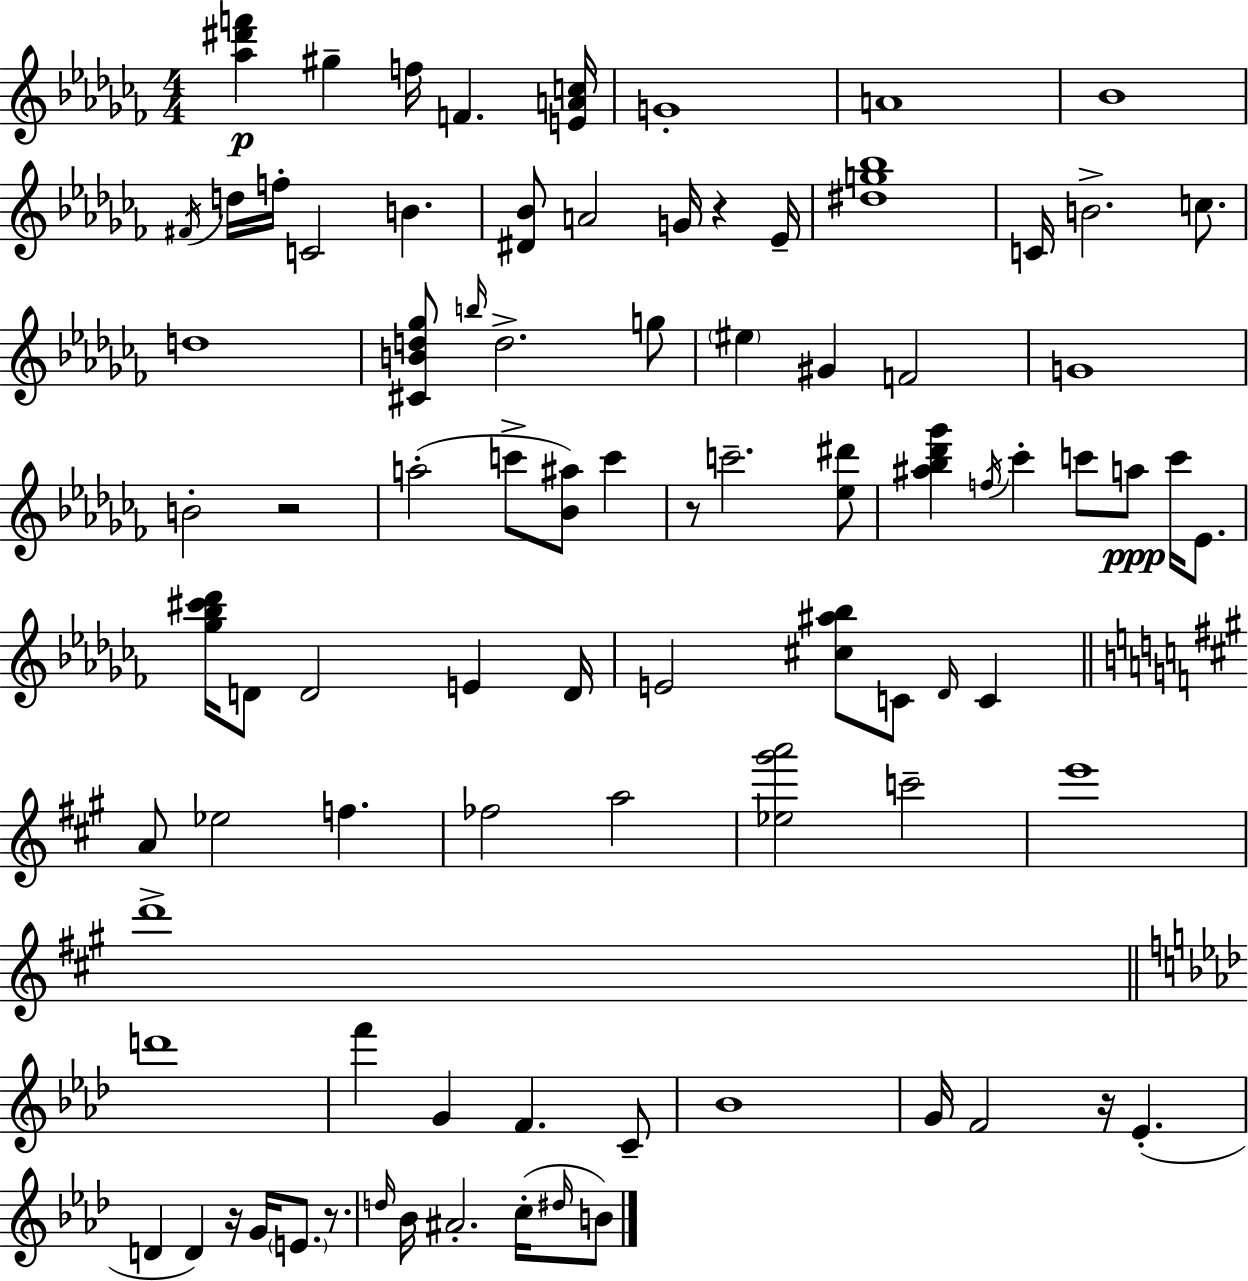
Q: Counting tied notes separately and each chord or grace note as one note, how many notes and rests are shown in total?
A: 88